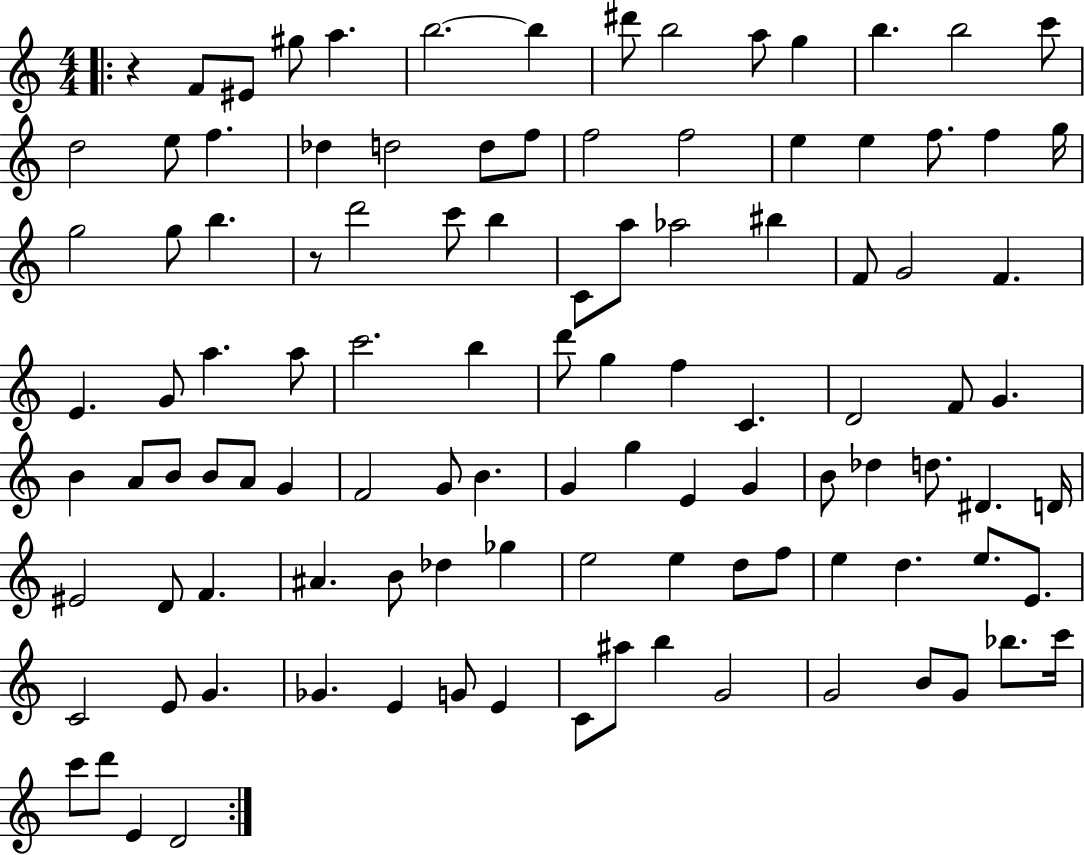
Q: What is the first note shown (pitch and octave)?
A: F4